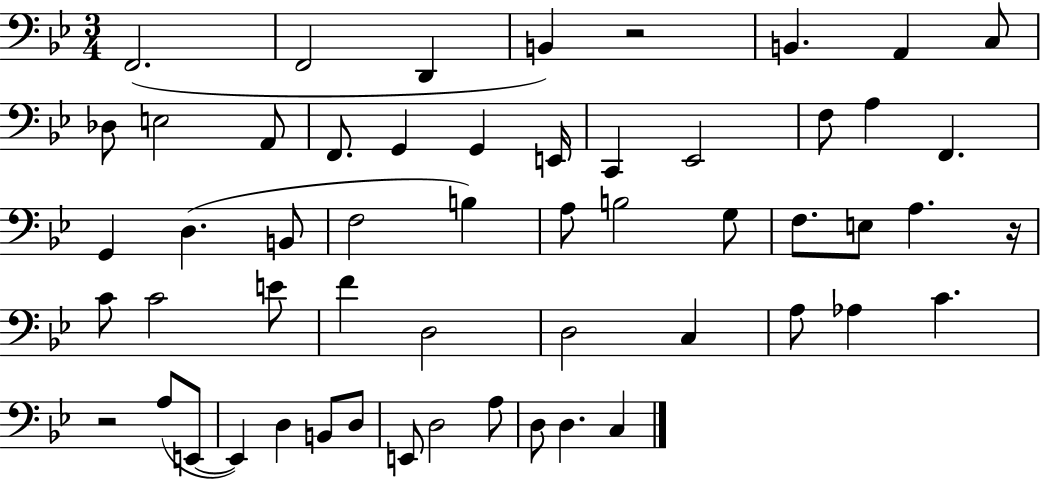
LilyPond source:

{
  \clef bass
  \numericTimeSignature
  \time 3/4
  \key bes \major
  f,2.( | f,2 d,4 | b,4) r2 | b,4. a,4 c8 | \break des8 e2 a,8 | f,8. g,4 g,4 e,16 | c,4 ees,2 | f8 a4 f,4. | \break g,4 d4.( b,8 | f2 b4) | a8 b2 g8 | f8. e8 a4. r16 | \break c'8 c'2 e'8 | f'4 d2 | d2 c4 | a8 aes4 c'4. | \break r2 a8( e,8~ | e,4) d4 b,8 d8 | e,8 d2 a8 | d8 d4. c4 | \break \bar "|."
}